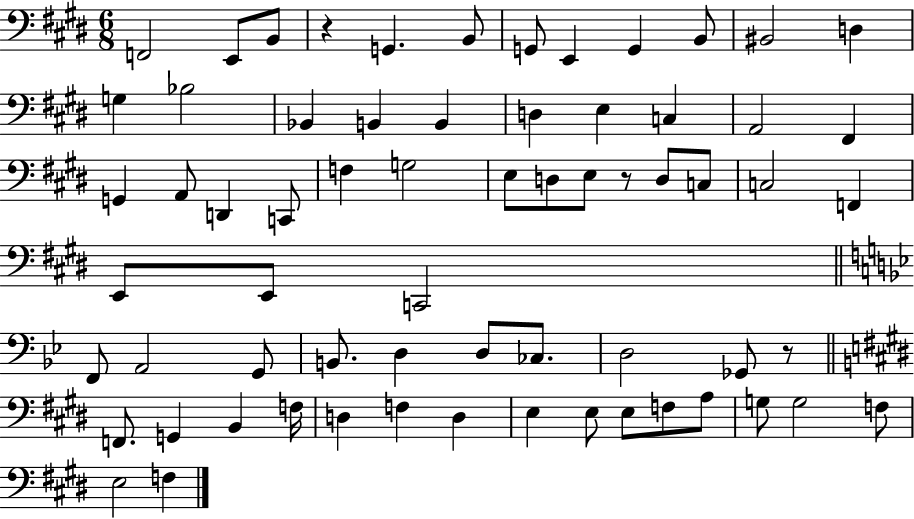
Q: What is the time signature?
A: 6/8